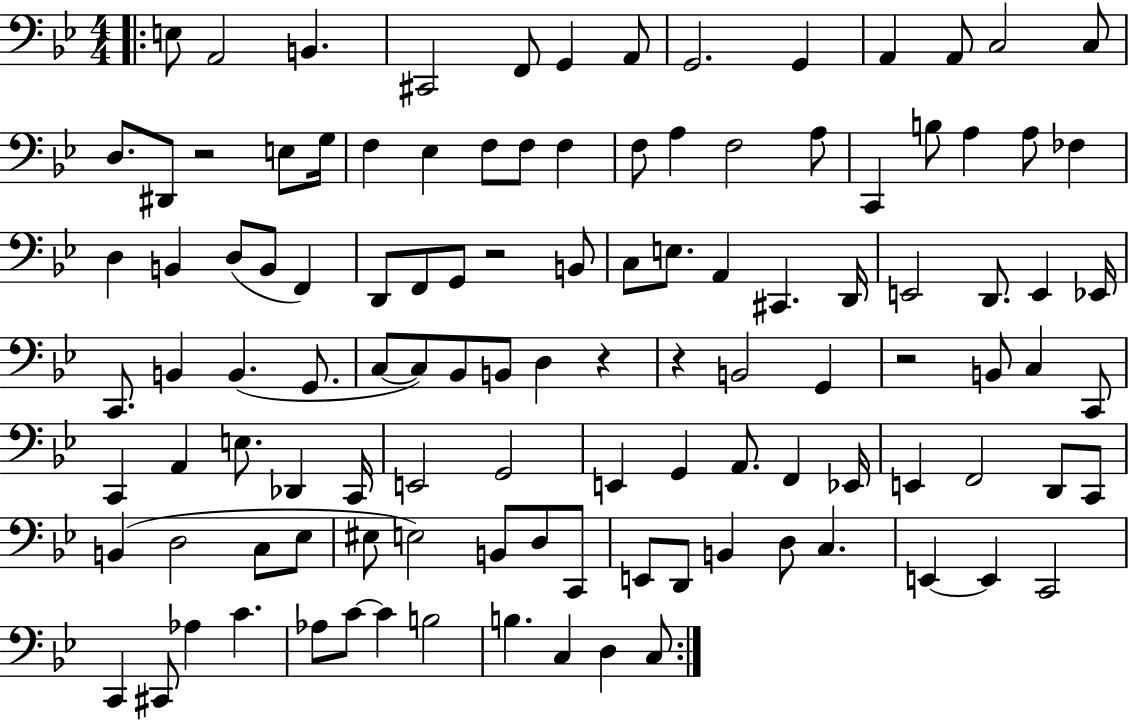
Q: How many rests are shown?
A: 5